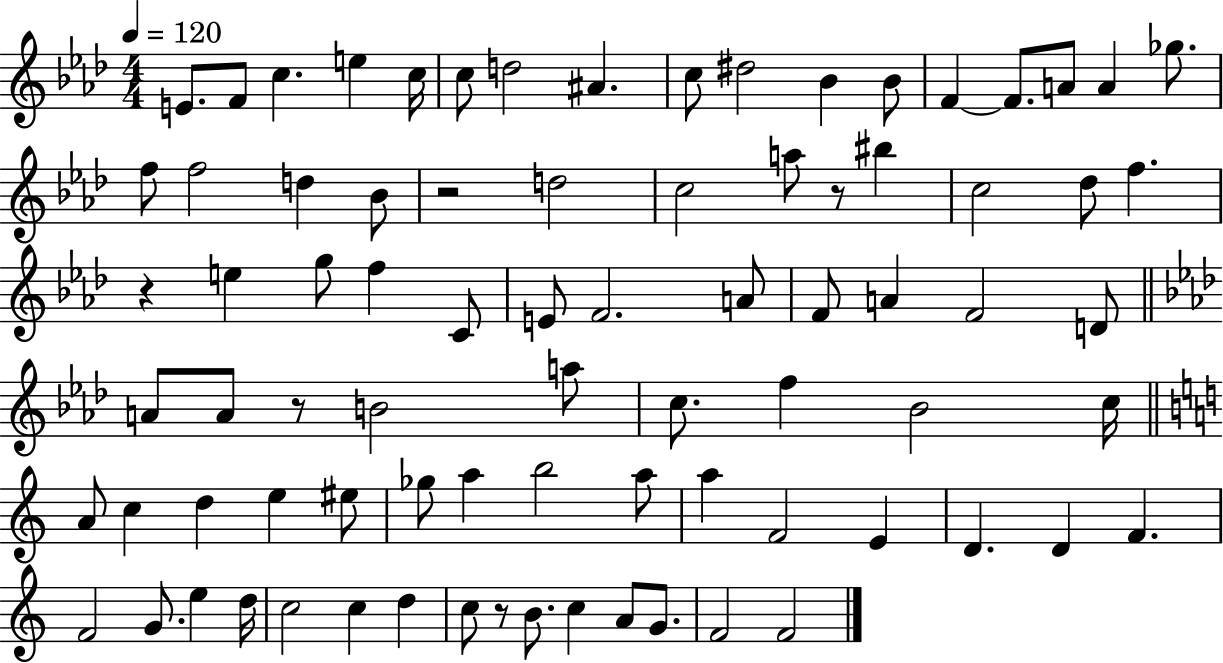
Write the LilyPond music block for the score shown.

{
  \clef treble
  \numericTimeSignature
  \time 4/4
  \key aes \major
  \tempo 4 = 120
  e'8. f'8 c''4. e''4 c''16 | c''8 d''2 ais'4. | c''8 dis''2 bes'4 bes'8 | f'4~ f'8. a'8 a'4 ges''8. | \break f''8 f''2 d''4 bes'8 | r2 d''2 | c''2 a''8 r8 bis''4 | c''2 des''8 f''4. | \break r4 e''4 g''8 f''4 c'8 | e'8 f'2. a'8 | f'8 a'4 f'2 d'8 | \bar "||" \break \key aes \major a'8 a'8 r8 b'2 a''8 | c''8. f''4 bes'2 c''16 | \bar "||" \break \key c \major a'8 c''4 d''4 e''4 eis''8 | ges''8 a''4 b''2 a''8 | a''4 f'2 e'4 | d'4. d'4 f'4. | \break f'2 g'8. e''4 d''16 | c''2 c''4 d''4 | c''8 r8 b'8. c''4 a'8 g'8. | f'2 f'2 | \break \bar "|."
}